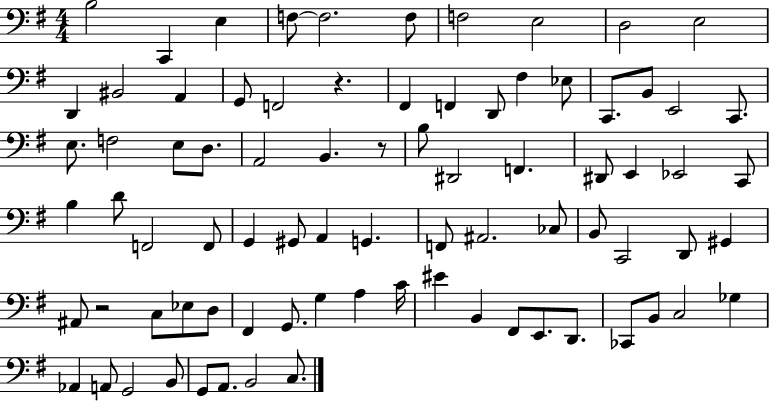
B3/h C2/q E3/q F3/e F3/h. F3/e F3/h E3/h D3/h E3/h D2/q B#2/h A2/q G2/e F2/h R/q. F#2/q F2/q D2/e F#3/q Eb3/e C2/e. B2/e E2/h C2/e. E3/e. F3/h E3/e D3/e. A2/h B2/q. R/e B3/e D#2/h F2/q. D#2/e E2/q Eb2/h C2/e B3/q D4/e F2/h F2/e G2/q G#2/e A2/q G2/q. F2/e A#2/h. Cb3/e B2/e C2/h D2/e G#2/q A#2/e R/h C3/e Eb3/e D3/e F#2/q G2/e. G3/q A3/q C4/s E#4/q B2/q F#2/e E2/e. D2/e. Cb2/e B2/e C3/h Gb3/q Ab2/q A2/e G2/h B2/e G2/e A2/e. B2/h C3/e.